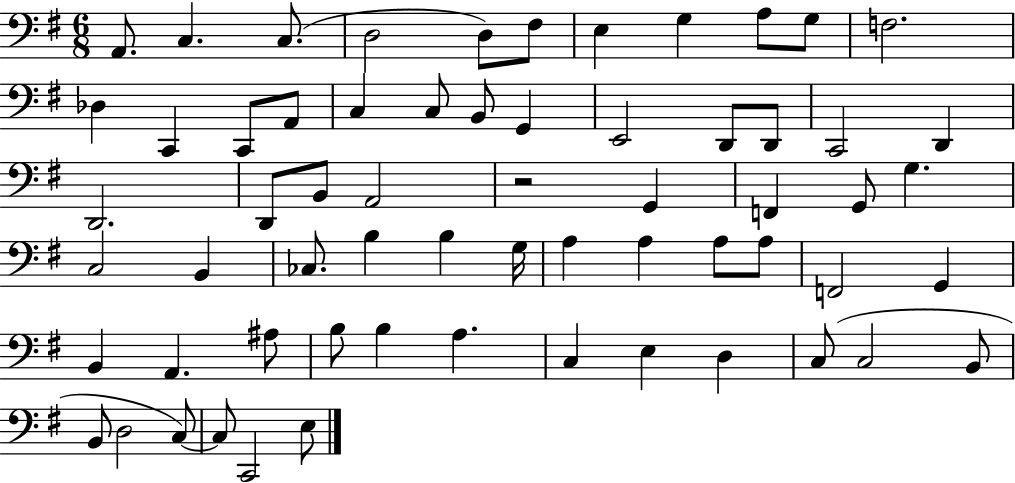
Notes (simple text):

A2/e. C3/q. C3/e. D3/h D3/e F#3/e E3/q G3/q A3/e G3/e F3/h. Db3/q C2/q C2/e A2/e C3/q C3/e B2/e G2/q E2/h D2/e D2/e C2/h D2/q D2/h. D2/e B2/e A2/h R/h G2/q F2/q G2/e G3/q. C3/h B2/q Cb3/e. B3/q B3/q G3/s A3/q A3/q A3/e A3/e F2/h G2/q B2/q A2/q. A#3/e B3/e B3/q A3/q. C3/q E3/q D3/q C3/e C3/h B2/e B2/e D3/h C3/e C3/e C2/h E3/e